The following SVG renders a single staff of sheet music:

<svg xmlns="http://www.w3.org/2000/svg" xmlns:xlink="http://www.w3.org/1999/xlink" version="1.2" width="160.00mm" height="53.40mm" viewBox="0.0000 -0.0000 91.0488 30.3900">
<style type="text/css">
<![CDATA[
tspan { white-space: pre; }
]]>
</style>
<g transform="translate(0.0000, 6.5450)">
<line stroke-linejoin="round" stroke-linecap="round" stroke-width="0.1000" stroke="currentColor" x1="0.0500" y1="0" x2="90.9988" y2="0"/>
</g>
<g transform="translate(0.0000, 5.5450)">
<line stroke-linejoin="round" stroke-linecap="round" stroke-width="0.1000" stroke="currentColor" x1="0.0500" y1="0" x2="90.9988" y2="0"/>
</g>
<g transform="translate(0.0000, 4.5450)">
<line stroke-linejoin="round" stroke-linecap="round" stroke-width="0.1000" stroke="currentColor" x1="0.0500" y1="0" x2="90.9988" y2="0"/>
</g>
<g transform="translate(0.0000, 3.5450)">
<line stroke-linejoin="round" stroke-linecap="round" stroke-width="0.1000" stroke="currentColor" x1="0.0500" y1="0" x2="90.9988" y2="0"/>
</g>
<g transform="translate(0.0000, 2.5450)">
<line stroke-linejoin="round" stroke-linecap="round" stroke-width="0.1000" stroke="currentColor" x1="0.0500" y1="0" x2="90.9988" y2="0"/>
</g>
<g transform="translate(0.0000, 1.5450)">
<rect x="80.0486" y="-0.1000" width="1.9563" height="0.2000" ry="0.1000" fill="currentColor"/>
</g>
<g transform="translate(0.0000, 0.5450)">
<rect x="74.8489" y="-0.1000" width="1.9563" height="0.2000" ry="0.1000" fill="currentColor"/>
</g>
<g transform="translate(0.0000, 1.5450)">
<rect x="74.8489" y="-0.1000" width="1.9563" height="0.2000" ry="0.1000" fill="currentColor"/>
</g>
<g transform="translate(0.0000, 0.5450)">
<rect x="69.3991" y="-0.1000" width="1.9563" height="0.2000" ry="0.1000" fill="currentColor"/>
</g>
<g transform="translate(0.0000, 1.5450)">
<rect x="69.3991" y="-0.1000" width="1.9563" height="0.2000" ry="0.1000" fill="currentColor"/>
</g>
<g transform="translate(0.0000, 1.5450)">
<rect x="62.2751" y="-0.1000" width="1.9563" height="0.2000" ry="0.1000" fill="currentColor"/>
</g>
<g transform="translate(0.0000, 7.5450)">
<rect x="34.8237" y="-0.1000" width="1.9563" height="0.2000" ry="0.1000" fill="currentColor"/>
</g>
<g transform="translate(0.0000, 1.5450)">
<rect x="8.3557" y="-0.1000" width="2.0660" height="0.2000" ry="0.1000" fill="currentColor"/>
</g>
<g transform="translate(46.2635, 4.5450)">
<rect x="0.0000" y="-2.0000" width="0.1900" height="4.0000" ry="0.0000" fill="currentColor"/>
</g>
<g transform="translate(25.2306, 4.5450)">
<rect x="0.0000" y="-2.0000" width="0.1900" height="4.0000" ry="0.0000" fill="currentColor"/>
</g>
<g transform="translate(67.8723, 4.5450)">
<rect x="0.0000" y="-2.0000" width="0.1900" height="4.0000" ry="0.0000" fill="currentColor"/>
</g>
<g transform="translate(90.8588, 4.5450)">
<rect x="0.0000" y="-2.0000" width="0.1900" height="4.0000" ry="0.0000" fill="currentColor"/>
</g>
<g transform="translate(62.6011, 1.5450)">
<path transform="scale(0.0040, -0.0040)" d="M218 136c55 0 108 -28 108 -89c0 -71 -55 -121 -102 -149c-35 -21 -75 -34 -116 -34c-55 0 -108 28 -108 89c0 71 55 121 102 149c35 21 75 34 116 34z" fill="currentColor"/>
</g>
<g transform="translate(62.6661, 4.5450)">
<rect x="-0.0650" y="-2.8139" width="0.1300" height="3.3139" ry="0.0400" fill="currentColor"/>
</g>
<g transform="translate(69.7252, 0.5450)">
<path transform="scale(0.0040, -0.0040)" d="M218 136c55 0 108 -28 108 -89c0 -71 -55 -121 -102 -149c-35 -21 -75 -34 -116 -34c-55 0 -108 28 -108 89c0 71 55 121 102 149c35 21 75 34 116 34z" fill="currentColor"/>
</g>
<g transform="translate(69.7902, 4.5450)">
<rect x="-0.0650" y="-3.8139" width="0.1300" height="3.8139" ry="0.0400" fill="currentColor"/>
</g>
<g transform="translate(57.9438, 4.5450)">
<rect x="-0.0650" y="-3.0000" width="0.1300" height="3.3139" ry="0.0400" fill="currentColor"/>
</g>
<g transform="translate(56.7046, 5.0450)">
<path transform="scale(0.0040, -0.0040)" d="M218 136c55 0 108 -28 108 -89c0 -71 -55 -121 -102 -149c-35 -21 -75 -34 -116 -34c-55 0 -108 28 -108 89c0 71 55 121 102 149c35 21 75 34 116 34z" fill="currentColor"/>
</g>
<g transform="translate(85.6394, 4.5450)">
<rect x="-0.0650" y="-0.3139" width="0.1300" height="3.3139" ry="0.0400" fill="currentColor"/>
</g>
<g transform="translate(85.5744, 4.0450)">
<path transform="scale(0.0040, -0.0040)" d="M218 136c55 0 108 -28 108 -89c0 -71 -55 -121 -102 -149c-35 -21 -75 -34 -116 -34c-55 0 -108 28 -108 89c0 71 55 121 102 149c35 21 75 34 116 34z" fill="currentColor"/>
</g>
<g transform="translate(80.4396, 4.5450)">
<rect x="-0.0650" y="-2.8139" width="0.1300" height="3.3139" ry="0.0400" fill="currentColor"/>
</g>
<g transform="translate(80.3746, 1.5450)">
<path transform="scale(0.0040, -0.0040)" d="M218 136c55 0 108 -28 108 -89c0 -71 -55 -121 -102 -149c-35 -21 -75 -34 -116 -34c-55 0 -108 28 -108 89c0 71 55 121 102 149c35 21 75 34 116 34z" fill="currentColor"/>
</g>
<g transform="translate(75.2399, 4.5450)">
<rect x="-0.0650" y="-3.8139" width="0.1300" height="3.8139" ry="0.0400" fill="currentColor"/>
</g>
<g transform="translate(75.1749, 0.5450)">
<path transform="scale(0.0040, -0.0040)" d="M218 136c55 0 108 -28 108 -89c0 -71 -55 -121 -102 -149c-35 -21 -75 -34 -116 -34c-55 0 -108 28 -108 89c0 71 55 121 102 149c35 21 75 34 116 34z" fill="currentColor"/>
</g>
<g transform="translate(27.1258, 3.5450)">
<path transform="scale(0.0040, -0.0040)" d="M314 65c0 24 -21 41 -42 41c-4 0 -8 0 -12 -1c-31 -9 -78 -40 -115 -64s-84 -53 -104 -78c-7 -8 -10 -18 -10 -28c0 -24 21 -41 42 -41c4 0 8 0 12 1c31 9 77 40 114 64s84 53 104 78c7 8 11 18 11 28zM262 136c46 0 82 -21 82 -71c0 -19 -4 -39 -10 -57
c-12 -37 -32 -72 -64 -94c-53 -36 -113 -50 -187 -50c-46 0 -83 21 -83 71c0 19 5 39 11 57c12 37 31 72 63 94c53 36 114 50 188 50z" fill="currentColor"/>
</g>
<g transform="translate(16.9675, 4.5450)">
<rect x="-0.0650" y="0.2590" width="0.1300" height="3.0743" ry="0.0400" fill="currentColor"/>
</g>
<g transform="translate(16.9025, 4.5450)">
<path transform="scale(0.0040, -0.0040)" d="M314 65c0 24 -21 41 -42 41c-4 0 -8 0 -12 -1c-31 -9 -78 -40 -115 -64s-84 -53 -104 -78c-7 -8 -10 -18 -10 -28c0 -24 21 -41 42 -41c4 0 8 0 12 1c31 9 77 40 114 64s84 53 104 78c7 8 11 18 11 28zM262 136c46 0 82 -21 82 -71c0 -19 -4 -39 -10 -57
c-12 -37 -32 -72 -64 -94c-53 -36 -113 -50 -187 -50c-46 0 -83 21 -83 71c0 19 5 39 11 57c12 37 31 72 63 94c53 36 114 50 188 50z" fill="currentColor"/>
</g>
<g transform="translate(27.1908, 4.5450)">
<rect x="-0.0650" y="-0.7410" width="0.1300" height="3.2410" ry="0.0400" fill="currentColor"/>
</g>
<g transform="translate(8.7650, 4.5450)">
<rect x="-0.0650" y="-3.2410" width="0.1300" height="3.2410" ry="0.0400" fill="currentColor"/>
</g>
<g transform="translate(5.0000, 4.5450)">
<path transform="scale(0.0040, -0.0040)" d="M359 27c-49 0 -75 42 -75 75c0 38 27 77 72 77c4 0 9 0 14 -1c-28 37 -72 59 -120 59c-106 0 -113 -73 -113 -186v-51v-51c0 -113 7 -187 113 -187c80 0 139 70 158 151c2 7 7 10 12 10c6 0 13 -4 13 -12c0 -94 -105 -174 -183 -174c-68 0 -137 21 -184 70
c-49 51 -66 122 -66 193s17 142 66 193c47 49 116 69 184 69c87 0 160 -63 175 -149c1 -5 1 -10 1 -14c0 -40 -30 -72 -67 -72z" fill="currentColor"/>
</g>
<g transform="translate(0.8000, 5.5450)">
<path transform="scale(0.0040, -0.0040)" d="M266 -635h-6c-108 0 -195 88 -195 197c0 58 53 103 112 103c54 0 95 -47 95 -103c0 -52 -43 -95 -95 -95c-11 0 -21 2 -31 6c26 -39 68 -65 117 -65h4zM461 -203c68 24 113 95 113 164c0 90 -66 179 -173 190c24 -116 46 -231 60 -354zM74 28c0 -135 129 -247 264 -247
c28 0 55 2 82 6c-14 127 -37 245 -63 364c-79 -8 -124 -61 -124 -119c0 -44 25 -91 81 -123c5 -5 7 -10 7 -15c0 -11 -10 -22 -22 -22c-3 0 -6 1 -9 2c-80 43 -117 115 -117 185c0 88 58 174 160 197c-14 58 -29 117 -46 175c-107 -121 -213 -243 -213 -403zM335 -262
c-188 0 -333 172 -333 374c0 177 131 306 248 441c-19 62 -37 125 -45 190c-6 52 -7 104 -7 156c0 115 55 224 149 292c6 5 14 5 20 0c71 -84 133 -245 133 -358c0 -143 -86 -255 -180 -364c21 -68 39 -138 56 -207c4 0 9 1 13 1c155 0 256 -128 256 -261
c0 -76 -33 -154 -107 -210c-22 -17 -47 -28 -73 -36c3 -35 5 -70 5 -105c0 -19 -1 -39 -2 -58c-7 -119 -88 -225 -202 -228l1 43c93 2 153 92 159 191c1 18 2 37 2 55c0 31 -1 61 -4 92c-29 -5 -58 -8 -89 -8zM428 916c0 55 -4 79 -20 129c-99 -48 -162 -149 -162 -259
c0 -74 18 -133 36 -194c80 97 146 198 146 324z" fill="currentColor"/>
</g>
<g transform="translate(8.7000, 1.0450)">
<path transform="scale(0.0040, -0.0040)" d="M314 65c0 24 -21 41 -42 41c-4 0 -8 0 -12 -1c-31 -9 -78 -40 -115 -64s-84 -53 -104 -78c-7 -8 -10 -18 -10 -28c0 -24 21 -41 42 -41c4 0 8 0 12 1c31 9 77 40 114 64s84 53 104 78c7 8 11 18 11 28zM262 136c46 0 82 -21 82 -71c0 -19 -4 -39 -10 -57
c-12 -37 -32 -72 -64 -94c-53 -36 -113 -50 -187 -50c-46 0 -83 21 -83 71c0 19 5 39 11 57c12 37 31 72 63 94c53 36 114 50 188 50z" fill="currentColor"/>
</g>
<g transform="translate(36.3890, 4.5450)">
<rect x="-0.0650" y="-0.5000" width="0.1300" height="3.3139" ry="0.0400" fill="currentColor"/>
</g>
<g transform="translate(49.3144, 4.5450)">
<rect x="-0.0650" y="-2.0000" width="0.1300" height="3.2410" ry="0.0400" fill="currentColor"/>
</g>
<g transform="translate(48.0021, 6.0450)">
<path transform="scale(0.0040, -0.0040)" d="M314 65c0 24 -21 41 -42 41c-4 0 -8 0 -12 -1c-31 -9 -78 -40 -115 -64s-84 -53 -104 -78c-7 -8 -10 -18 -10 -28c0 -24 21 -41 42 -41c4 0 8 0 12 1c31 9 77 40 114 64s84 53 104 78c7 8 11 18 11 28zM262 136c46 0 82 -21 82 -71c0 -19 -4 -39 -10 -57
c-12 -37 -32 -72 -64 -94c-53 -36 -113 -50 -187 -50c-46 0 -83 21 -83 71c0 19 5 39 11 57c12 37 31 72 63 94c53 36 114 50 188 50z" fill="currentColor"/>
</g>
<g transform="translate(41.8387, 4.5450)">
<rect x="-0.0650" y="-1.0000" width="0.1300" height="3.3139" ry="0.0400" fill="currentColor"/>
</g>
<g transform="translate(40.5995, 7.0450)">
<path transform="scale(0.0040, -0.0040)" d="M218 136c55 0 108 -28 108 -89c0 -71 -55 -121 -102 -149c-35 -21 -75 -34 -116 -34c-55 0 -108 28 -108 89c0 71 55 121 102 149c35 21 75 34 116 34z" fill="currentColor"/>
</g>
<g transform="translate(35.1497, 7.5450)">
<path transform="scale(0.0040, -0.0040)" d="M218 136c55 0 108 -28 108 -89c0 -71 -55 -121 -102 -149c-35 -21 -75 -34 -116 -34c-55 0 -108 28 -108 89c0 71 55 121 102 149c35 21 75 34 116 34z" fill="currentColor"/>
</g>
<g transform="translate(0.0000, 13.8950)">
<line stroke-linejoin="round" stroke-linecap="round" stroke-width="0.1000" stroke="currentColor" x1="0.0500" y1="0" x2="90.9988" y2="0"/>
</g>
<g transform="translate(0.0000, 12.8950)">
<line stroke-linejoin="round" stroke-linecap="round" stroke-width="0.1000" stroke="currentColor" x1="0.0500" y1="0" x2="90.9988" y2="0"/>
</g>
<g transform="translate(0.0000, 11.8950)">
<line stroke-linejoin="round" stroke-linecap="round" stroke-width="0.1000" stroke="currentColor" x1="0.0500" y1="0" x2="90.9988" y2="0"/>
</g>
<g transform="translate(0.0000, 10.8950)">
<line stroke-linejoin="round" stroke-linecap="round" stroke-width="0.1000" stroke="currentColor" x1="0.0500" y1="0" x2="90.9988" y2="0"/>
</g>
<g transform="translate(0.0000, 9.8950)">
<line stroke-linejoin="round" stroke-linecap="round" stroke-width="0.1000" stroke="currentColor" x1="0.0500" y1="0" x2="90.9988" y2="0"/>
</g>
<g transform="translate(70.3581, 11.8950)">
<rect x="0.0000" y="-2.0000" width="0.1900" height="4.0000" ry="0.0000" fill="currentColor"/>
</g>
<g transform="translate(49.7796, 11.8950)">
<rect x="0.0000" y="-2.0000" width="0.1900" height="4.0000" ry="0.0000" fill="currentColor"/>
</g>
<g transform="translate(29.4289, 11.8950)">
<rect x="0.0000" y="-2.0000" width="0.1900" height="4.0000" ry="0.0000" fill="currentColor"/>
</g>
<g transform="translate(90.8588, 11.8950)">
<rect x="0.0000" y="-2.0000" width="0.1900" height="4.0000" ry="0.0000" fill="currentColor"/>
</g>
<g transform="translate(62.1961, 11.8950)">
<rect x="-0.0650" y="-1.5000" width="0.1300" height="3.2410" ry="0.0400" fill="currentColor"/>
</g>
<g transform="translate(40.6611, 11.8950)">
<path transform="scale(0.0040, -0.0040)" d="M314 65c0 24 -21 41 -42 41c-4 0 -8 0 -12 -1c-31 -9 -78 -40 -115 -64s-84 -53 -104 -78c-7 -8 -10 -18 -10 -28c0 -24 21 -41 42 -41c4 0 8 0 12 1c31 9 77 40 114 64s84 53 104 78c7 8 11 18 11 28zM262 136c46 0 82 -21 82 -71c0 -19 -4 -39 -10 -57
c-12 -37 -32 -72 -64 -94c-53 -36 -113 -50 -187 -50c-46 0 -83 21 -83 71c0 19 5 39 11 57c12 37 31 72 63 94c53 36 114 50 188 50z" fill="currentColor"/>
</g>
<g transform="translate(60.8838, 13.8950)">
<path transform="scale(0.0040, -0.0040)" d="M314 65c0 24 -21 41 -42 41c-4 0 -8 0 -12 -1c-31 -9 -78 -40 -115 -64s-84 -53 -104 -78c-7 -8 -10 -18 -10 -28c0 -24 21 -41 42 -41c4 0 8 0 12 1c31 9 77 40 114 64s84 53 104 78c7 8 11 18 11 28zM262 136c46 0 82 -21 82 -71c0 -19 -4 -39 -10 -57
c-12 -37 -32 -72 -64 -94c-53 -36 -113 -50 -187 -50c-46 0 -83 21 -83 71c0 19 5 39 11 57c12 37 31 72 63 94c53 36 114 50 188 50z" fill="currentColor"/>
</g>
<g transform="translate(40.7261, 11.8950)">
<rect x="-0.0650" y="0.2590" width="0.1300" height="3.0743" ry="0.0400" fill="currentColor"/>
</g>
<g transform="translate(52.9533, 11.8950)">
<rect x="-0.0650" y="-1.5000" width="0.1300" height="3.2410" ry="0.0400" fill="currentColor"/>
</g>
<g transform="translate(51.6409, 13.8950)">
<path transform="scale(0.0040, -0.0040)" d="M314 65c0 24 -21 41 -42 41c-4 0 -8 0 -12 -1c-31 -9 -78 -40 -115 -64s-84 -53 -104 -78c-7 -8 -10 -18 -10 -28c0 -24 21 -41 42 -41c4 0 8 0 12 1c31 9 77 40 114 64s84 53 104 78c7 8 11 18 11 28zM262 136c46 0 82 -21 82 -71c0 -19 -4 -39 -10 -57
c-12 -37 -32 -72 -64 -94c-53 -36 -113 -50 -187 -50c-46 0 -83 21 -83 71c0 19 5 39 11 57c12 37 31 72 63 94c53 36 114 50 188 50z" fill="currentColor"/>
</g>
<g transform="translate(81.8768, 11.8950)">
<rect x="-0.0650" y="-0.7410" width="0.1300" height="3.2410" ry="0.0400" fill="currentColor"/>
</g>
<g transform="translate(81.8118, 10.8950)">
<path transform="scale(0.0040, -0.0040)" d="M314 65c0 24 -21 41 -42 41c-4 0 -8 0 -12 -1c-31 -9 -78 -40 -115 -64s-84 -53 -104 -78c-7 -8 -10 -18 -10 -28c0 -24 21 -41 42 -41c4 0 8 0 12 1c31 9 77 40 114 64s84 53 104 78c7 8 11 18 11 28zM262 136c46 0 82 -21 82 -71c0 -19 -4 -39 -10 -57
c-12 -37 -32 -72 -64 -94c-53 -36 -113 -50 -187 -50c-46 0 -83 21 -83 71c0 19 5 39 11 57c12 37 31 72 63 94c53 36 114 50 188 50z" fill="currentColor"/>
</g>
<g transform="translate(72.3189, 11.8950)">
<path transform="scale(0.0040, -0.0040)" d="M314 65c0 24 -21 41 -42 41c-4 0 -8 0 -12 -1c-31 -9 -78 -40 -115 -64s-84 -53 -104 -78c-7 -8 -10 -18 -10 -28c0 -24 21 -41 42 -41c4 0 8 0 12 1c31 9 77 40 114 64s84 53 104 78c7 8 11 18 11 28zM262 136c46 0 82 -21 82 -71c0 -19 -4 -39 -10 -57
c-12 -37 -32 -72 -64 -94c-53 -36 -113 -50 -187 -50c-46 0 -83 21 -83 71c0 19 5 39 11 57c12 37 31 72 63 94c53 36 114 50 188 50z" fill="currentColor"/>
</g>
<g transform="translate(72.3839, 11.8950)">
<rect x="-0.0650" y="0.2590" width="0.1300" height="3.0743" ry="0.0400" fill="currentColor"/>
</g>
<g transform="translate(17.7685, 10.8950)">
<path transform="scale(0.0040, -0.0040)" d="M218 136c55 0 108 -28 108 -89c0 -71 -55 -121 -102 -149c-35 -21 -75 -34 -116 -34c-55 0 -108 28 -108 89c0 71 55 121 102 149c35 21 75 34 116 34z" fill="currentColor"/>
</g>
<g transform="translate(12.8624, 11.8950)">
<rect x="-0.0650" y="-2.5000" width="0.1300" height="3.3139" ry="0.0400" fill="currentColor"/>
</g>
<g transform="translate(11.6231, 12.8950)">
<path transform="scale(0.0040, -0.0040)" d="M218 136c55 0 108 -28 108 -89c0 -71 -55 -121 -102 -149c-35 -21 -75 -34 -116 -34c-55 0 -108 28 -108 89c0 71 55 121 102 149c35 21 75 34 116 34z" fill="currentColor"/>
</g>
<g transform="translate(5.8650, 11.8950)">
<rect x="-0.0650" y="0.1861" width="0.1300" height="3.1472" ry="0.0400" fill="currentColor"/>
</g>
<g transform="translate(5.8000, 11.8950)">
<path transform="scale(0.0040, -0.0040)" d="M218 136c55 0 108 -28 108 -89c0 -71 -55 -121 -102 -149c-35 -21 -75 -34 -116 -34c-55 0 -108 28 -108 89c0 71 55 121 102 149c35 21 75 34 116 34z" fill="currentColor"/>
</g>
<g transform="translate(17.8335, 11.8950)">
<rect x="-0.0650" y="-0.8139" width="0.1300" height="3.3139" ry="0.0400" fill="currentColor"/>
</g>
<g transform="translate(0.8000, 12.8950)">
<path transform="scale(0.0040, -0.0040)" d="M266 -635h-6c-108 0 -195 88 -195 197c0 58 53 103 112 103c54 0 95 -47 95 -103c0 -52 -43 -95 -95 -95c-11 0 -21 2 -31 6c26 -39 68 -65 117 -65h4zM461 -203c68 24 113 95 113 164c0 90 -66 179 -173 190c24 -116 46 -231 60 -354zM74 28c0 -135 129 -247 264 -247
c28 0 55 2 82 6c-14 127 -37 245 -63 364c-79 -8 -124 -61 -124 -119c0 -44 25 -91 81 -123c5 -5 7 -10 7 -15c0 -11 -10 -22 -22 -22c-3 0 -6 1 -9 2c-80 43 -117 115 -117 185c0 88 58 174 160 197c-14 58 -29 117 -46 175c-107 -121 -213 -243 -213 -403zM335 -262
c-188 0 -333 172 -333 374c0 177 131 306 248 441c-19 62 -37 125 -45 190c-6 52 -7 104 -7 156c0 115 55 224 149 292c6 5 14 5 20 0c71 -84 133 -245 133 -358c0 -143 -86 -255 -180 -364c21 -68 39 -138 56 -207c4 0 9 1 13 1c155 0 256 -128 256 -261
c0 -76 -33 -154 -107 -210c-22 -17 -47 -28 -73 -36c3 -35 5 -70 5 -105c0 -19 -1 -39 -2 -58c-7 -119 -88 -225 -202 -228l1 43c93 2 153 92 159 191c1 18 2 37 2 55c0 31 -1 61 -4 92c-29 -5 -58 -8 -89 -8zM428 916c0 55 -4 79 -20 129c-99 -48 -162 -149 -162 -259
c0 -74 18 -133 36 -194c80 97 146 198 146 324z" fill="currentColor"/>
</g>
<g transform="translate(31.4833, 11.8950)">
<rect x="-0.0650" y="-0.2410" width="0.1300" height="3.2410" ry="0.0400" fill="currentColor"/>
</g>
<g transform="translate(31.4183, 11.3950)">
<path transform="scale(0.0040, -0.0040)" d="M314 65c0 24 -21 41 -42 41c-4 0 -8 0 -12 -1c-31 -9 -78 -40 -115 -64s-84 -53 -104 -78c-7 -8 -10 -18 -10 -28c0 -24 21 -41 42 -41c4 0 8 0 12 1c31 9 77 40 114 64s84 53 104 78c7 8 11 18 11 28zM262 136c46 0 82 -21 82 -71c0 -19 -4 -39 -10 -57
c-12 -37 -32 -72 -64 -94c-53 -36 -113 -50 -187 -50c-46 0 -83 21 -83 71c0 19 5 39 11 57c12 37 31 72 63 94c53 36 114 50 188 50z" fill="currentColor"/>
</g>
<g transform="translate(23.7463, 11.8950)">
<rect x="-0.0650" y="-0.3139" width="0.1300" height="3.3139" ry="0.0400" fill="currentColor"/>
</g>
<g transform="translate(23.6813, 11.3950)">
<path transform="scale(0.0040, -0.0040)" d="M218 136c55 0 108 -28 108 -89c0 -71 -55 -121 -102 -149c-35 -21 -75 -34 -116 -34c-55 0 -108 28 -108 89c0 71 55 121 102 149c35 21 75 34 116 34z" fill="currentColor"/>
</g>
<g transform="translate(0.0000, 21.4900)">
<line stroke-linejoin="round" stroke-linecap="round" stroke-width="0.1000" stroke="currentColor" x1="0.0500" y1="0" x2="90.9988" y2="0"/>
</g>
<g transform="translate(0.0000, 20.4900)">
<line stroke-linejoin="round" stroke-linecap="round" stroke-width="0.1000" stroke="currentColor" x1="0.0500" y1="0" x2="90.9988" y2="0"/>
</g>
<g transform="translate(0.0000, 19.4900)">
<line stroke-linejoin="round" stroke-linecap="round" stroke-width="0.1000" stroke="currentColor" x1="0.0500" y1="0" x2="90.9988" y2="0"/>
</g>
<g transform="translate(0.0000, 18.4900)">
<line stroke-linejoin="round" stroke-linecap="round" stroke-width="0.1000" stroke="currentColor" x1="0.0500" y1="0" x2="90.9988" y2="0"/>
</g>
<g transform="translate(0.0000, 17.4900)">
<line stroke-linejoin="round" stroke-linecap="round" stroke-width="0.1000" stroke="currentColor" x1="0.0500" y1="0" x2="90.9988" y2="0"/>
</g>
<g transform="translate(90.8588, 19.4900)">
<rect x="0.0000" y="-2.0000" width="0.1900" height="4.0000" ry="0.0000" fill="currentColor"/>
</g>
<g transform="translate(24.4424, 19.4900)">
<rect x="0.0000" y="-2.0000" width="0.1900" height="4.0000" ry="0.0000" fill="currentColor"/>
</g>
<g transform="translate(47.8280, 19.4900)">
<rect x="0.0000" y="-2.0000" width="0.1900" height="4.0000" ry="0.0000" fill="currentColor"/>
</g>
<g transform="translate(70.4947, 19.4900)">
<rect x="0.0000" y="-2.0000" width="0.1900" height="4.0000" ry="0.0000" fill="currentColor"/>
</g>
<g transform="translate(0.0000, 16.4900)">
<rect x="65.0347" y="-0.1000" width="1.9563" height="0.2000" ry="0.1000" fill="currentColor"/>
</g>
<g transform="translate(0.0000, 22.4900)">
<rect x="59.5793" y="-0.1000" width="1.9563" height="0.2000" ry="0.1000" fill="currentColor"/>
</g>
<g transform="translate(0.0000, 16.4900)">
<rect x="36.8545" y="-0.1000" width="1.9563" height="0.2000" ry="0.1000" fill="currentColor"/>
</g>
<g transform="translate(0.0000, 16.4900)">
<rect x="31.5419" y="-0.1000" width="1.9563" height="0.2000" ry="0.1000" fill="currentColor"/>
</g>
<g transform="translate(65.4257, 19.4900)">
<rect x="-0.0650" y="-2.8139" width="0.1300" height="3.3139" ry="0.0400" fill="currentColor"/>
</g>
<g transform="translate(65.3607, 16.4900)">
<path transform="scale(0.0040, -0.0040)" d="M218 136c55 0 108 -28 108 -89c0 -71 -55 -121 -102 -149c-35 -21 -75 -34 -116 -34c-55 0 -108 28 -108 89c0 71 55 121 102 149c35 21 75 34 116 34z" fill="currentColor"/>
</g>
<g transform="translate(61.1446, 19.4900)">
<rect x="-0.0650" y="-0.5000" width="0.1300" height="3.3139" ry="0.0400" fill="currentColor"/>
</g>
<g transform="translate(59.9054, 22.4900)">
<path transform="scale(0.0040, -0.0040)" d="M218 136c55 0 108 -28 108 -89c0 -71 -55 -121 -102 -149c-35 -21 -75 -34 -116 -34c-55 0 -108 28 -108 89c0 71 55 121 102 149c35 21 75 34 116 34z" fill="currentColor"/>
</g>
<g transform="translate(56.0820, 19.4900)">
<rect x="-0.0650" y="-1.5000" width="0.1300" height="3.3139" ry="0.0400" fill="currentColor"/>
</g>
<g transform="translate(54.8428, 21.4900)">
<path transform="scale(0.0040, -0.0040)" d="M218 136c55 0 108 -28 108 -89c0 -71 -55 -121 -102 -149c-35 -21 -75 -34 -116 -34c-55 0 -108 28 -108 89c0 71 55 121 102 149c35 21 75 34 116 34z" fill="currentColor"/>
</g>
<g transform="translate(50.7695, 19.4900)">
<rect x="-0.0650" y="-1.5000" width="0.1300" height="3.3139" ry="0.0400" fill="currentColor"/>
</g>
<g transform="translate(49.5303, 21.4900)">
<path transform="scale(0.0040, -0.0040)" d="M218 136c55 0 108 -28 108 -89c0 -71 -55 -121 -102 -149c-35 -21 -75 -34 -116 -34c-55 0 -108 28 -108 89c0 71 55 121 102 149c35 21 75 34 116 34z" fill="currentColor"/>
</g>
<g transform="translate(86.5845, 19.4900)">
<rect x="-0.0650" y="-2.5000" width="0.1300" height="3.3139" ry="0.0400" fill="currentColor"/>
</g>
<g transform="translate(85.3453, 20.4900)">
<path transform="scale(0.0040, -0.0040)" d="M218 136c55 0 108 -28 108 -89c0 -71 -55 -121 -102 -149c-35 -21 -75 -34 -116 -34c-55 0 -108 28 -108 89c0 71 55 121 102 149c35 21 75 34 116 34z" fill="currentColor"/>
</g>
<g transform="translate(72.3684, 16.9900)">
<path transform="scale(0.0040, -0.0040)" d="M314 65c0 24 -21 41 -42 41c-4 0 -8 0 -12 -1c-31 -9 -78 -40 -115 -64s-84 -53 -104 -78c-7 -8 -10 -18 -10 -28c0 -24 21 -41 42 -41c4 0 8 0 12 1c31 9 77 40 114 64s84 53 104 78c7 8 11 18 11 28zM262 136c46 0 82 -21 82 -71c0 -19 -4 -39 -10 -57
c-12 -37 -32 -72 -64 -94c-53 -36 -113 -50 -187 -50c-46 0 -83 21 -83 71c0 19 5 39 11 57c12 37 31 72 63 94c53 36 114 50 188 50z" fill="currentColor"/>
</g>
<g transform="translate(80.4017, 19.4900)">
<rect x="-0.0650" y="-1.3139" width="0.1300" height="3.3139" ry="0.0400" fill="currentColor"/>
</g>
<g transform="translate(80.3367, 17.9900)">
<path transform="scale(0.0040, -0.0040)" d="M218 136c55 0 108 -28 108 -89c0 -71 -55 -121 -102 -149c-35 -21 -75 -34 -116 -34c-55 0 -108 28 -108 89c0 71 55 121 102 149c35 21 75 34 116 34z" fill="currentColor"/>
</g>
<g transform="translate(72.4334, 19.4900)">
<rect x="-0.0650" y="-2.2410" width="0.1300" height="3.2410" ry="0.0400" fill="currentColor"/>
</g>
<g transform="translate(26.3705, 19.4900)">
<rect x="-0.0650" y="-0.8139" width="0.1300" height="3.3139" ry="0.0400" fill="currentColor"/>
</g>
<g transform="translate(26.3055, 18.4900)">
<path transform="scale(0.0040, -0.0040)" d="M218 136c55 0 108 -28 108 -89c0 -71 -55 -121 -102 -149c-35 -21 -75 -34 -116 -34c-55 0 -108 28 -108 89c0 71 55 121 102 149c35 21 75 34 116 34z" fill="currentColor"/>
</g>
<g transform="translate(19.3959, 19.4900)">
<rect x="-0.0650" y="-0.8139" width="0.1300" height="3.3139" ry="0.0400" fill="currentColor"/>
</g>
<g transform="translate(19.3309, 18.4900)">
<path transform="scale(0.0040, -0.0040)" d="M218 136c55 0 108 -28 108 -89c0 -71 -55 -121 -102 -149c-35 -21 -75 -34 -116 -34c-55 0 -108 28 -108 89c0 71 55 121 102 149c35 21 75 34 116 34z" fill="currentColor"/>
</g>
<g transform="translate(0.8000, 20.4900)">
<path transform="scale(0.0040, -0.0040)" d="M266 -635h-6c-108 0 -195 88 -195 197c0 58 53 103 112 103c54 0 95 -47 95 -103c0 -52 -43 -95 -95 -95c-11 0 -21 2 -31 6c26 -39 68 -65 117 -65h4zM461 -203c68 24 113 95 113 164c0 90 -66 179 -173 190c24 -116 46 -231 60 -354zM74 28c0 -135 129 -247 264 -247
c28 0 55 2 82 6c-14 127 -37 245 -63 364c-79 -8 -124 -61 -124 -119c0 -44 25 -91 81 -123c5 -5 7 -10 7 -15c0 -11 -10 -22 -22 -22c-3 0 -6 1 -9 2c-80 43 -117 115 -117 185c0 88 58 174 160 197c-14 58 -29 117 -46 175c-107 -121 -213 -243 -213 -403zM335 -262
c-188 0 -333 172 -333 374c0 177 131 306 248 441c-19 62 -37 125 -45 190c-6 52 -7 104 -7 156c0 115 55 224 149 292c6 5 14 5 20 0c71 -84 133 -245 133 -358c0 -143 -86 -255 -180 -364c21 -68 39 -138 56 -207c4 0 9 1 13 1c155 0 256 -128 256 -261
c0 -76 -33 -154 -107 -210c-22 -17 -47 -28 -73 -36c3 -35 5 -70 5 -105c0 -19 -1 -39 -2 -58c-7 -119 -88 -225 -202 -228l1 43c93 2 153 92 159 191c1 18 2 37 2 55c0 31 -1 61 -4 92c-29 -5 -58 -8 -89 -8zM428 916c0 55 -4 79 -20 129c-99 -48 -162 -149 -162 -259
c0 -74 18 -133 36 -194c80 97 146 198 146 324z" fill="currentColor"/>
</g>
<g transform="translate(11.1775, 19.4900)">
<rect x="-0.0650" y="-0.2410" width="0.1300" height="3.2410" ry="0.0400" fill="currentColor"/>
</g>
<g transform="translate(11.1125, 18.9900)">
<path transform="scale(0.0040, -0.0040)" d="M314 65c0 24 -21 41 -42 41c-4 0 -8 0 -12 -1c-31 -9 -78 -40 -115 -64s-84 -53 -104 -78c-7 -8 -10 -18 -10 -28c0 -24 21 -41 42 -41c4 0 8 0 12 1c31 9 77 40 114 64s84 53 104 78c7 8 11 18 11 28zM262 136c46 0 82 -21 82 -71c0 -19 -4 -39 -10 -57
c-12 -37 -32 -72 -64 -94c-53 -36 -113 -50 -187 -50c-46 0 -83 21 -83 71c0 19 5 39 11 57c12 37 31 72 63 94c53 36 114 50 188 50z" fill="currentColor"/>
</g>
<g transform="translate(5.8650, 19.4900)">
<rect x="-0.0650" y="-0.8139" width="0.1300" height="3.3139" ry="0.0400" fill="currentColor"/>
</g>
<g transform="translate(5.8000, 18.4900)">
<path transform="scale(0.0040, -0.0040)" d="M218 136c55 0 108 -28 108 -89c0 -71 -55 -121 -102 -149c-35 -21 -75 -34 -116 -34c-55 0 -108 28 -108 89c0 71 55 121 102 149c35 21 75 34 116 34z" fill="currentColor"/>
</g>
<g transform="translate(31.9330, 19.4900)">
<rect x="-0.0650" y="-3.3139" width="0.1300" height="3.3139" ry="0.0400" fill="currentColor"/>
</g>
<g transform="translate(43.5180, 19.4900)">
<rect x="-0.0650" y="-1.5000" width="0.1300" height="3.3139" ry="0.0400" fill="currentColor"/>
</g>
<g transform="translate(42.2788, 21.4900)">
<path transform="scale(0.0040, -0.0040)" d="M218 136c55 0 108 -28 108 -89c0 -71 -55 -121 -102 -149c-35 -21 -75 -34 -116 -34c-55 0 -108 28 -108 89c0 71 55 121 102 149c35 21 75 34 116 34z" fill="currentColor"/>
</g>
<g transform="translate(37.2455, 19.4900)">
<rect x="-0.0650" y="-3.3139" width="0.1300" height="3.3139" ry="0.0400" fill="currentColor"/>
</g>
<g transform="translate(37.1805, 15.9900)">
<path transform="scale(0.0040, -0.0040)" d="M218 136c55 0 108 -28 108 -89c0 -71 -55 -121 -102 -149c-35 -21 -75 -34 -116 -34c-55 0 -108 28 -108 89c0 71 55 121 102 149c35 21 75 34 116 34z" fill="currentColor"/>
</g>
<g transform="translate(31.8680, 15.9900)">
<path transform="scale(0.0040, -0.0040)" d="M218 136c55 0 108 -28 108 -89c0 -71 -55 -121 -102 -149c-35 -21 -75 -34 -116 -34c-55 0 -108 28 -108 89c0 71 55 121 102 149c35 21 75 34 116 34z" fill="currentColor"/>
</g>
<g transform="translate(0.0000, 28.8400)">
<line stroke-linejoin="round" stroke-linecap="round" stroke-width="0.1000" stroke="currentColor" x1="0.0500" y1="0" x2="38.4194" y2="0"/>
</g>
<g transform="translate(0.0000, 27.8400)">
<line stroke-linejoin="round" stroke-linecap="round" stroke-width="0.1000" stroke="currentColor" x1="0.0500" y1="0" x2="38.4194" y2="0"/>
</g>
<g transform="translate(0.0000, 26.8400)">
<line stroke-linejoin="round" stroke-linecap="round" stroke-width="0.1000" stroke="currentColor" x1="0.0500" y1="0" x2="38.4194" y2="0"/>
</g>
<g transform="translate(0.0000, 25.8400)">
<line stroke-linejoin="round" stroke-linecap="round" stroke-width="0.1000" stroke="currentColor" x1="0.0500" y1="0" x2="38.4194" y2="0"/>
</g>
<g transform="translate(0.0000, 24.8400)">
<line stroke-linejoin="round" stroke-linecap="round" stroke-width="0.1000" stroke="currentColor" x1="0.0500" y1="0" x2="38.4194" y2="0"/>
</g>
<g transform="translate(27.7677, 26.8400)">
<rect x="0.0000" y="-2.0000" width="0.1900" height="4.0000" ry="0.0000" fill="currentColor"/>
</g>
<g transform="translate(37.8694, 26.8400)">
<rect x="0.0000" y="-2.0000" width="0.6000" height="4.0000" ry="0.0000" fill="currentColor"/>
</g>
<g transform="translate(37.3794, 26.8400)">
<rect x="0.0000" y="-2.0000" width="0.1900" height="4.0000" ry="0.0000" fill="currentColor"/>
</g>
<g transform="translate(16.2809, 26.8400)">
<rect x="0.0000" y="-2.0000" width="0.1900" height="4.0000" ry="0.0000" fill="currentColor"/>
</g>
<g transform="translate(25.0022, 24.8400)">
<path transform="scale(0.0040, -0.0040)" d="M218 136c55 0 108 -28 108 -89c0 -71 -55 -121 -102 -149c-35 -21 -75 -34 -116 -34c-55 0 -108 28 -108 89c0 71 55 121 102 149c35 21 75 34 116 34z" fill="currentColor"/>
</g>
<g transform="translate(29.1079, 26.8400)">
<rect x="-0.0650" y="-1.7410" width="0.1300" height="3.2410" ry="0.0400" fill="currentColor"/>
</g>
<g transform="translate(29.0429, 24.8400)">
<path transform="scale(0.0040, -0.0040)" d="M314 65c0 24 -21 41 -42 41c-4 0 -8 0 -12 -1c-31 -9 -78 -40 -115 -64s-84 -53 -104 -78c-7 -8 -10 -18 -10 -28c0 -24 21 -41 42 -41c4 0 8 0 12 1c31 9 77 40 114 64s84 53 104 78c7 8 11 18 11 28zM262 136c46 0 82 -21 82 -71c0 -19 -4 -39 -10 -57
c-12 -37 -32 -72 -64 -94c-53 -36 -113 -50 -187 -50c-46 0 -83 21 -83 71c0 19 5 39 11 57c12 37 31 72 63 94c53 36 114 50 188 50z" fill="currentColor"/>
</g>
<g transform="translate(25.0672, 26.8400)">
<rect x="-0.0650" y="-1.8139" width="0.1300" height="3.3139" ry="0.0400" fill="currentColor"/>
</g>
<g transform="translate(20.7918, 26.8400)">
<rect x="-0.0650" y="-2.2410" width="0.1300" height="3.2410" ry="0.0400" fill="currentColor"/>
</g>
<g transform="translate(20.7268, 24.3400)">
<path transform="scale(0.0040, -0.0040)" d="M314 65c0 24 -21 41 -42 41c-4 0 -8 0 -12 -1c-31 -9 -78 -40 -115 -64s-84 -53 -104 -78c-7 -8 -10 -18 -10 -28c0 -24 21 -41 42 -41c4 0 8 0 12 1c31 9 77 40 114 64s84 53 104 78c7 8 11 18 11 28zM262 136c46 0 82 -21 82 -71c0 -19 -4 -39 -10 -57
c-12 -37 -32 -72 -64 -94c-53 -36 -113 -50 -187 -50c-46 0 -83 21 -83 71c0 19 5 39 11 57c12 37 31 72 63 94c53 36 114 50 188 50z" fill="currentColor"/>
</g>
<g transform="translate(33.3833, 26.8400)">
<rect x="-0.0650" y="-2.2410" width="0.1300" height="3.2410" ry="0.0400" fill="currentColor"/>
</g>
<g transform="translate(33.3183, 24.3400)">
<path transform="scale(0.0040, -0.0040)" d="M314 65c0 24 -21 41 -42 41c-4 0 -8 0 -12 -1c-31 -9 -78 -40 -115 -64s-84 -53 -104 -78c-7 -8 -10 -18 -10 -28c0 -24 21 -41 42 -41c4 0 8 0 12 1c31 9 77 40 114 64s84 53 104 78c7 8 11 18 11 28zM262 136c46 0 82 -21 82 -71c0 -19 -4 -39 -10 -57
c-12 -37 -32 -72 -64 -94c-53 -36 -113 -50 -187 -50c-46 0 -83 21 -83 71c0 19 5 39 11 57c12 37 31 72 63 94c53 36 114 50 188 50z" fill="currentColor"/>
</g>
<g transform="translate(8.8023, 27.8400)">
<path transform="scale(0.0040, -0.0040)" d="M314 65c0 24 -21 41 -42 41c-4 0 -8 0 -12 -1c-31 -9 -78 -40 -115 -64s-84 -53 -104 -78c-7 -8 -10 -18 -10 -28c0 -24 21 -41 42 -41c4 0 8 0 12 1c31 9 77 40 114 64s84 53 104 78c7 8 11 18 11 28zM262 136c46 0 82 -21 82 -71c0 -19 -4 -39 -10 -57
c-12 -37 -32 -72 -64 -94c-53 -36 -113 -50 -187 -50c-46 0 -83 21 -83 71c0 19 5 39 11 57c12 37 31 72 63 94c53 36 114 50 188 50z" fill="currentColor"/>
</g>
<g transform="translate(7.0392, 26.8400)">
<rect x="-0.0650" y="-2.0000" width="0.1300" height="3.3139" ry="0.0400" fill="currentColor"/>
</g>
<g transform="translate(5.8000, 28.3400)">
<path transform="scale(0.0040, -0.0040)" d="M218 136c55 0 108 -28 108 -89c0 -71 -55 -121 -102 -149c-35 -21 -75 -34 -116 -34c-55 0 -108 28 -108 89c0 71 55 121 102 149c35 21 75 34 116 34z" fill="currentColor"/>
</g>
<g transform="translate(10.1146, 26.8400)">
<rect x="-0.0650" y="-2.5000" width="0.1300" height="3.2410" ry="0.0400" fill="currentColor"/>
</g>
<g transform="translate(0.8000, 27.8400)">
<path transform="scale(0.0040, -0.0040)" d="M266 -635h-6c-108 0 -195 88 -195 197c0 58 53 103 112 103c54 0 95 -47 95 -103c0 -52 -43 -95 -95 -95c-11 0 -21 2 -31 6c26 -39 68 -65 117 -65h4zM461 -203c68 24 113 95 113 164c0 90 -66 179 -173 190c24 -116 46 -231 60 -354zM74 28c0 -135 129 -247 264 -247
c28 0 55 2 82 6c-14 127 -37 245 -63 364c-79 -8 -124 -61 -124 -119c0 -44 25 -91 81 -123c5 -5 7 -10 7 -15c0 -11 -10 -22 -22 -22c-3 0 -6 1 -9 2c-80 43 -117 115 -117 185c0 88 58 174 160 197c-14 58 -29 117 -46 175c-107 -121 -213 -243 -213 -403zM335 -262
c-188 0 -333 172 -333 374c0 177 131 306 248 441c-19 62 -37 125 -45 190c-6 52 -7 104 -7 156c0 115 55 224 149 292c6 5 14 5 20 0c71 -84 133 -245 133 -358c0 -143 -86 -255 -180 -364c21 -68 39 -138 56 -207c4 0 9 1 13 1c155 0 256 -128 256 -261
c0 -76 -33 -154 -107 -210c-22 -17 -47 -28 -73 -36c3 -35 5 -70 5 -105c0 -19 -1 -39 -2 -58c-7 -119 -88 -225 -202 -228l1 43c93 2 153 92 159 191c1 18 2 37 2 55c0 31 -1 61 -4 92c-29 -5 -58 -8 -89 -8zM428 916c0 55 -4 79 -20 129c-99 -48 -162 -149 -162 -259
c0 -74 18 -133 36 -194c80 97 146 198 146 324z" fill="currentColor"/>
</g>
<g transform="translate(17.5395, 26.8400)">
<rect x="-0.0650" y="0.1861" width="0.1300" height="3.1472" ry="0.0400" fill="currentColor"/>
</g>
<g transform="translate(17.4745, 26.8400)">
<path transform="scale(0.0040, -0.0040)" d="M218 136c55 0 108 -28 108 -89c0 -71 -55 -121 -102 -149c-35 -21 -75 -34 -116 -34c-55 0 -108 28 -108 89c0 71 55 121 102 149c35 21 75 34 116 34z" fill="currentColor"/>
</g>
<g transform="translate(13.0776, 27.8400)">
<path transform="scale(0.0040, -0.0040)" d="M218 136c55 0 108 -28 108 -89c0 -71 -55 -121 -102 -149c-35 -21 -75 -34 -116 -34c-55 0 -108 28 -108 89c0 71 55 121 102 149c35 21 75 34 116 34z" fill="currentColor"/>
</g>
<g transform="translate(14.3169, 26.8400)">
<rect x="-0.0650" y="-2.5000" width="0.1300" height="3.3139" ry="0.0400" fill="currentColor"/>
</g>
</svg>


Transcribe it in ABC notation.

X:1
T:
M:C
L:1/8
K:C
b4 B4 | d4 C2 D2 | F4 A2 a2 | c'2 c'2 a2 c2 |
B2 G2 d2 c2 | c4 B4 | E4 E4 | B4 d4 |
d2 c4 d2 | d2 b2 b2 E2 | E2 E2 C2 a2 | g4 e2 G2 |
F2 G4 G2 | B2 g4 f2 | f4 g4 |]